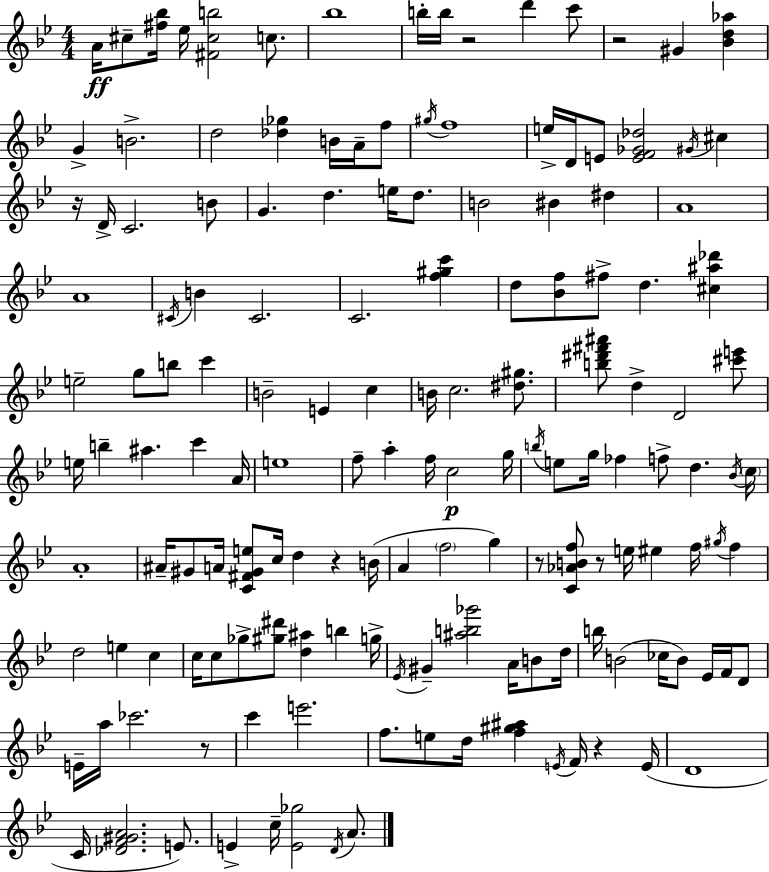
{
  \clef treble
  \numericTimeSignature
  \time 4/4
  \key bes \major
  a'16\ff cis''8-- <fis'' bes''>16 ees''16 <fis' cis'' b''>2 c''8. | bes''1 | b''16-. b''16 r2 d'''4 c'''8 | r2 gis'4 <bes' d'' aes''>4 | \break g'4-> b'2.-> | d''2 <des'' ges''>4 b'16 a'16-- f''8 | \acciaccatura { gis''16 } f''1 | e''16-> d'16 e'8 <e' f' ges' des''>2 \acciaccatura { gis'16 } cis''4 | \break r16 d'16-> c'2. b'8 | g'4. d''4. e''16 d''8. | b'2 bis'4 dis''4 | a'1 | \break a'1 | \acciaccatura { cis'16 } b'4 cis'2. | c'2. <f'' gis'' c'''>4 | d''8 <bes' f''>8 fis''8-> d''4. <cis'' ais'' des'''>4 | \break e''2-- g''8 b''8 c'''4 | b'2-- e'4 c''4 | b'16 c''2. <dis'' gis''>8. | <b'' dis''' fis''' ais'''>8 d''4-> d'2 <cis''' e'''>8 | \break e''16 b''4-- ais''4. c'''4 a'16 | e''1 | f''8-- a''4-. f''16 c''2\p g''16 | \acciaccatura { b''16 } e''8 g''16 fes''4 f''8-> d''4. \acciaccatura { bes'16 } \parenthesize c''16 | \break a'1-. | ais'16-- gis'8 a'16 <c' fis' gis' e''>8 c''16 d''4 r4 b'16( | a'4 \parenthesize f''2 g''4) | r8 <c' aes' b' f''>8 r8 e''16 eis''4 f''16 \acciaccatura { gis''16 } f''4 | \break d''2 e''4 c''4 | c''16 c''8 ges''8-> <gis'' dis'''>8 <d'' ais''>4 b''4 g''16-> | \acciaccatura { ees'16 } gis'4-- <ais'' b'' ges'''>2 a'16 b'8 d''16 | b''16 b'2( ces''16 b'8) ees'16 f'16 d'8 | \break e'16-- a''16 ces'''2. r8 | c'''4 e'''2. | f''8. e''8 d''16 <f'' gis'' ais''>4 \acciaccatura { e'16 } f'16 r4 e'16( | d'1 | \break c'16 <des' f' gis' a'>2. e'8.) | e'4-> c''16-- <e' ges''>2 \acciaccatura { d'16 } a'8. | \bar "|."
}